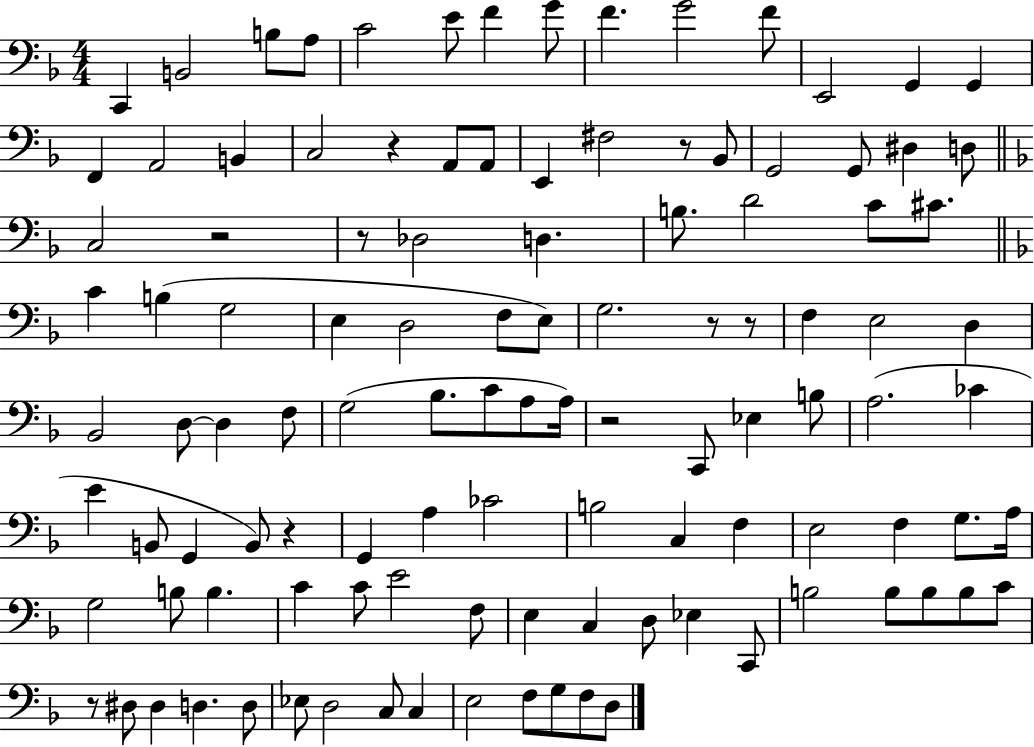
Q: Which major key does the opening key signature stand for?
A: F major